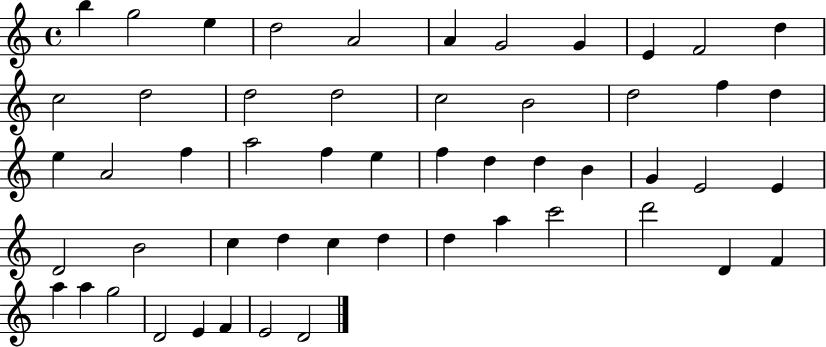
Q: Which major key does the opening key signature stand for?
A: C major